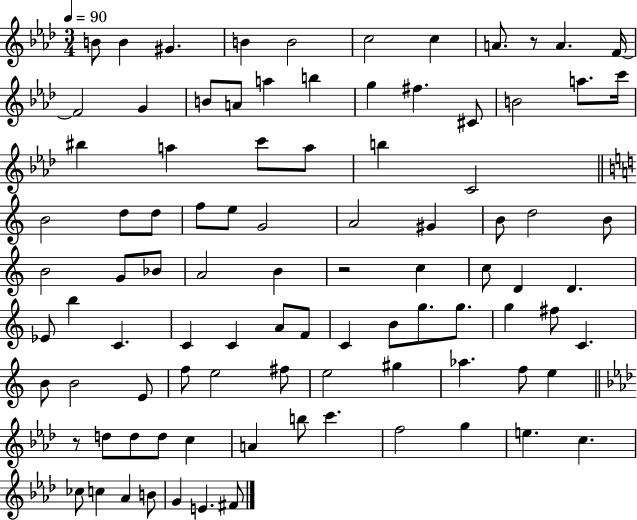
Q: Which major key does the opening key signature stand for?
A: Ab major